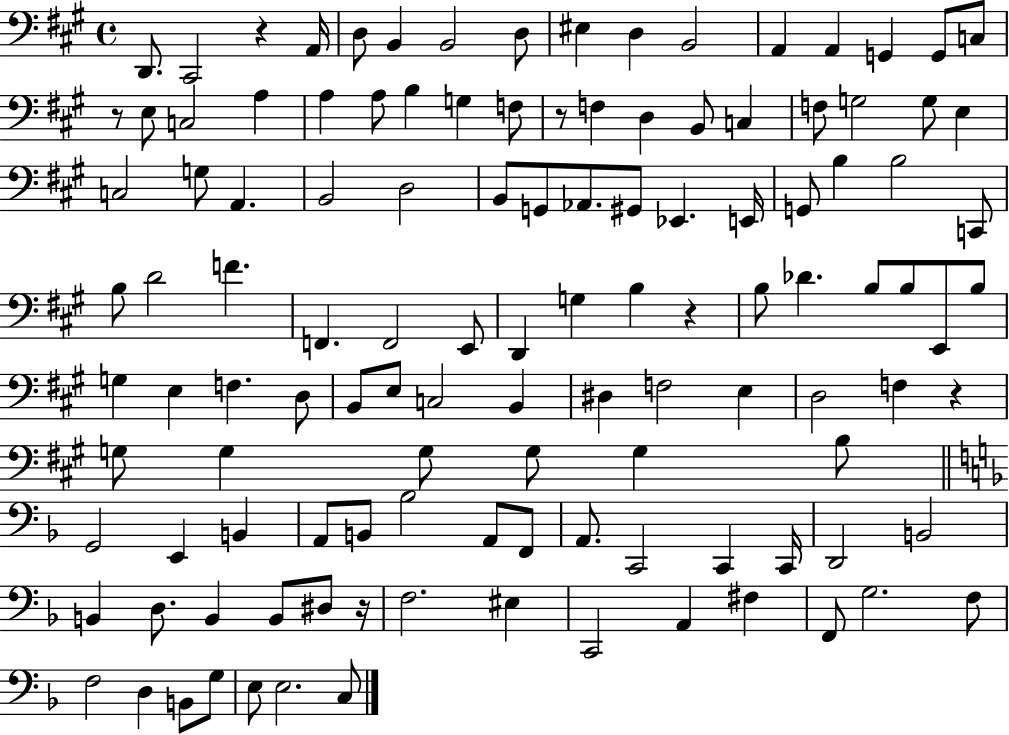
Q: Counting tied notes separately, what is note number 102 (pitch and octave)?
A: C2